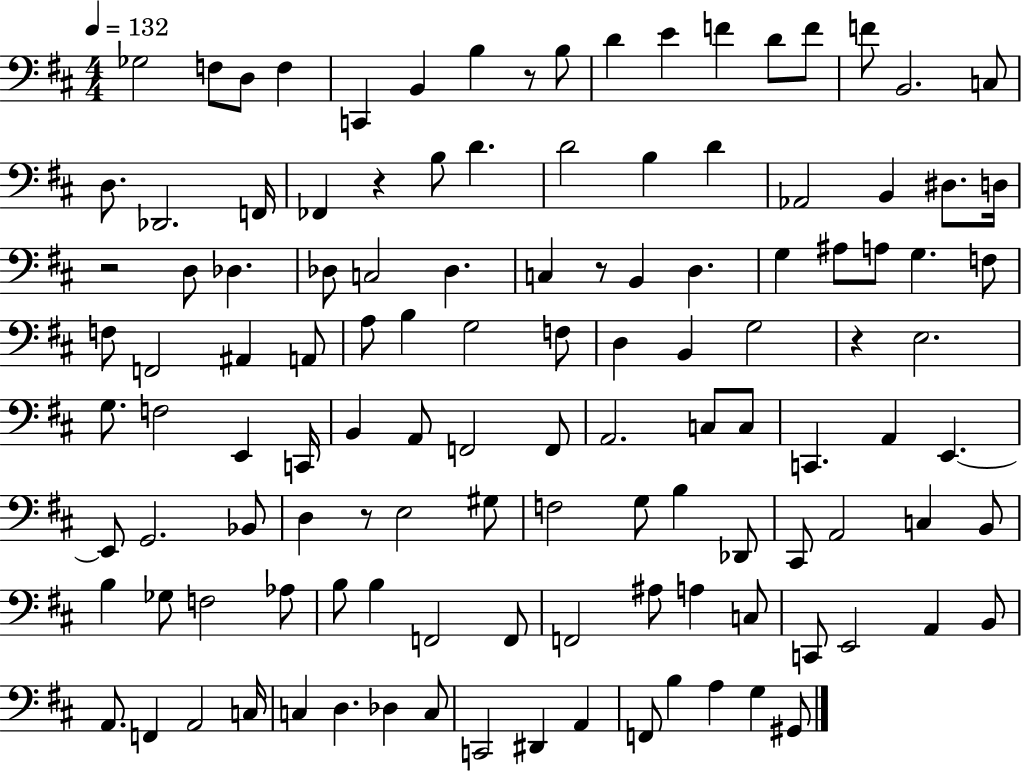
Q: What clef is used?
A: bass